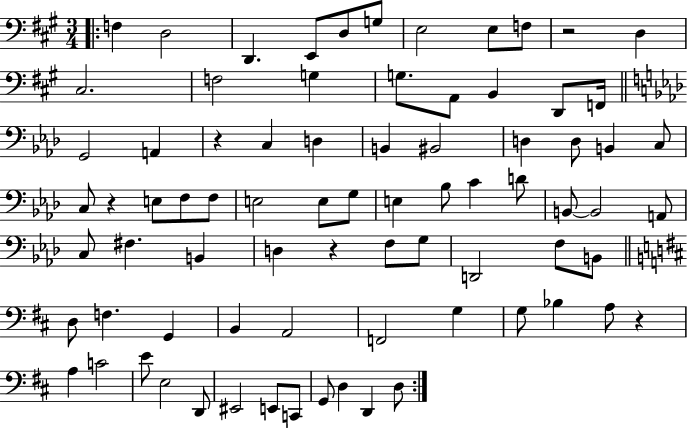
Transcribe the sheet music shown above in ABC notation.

X:1
T:
M:3/4
L:1/8
K:A clef=bass
|: =F,2 D,4 | D,,3 E,, D, =G, | E,4 E, =F, | z4 D,2 |
C,6 | =F,4 =G,2 | =G,3/2 A,, B,,2 D,, =F,,/2 ||
K:Fm clef=bass
G,,4 =A,,2 | z2 C,2 =D,2 | =B,,2 ^B,,4 | =D,2 =D, =B,,2 C, |
C, z2 =E, F, F, | =E,4 =E, G, | =E,2 B, C2 =D | =B,,- =B,,4 =A,, |
C, ^F,3 =B,,2 | =D,2 z2 F, G, | =D,,4 F, =B,, ||
K:Bm clef=bass
D, =F,3 G,,2 | B,,2 A,,4 | =F,,4 G,2 | G, _B,2 A, z2 |
A,2 =C4 | E E,4 D,, | ^E,,4 =E,, =C,, | G,, D,2 D,,2 D, :|